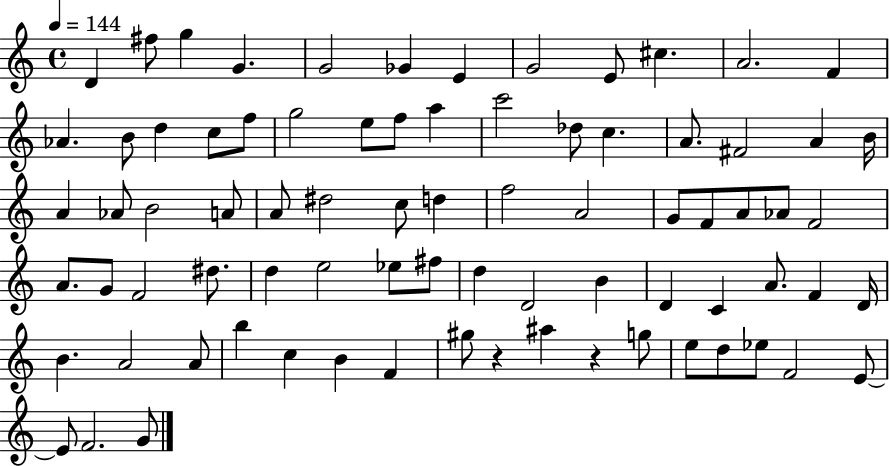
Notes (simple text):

D4/q F#5/e G5/q G4/q. G4/h Gb4/q E4/q G4/h E4/e C#5/q. A4/h. F4/q Ab4/q. B4/e D5/q C5/e F5/e G5/h E5/e F5/e A5/q C6/h Db5/e C5/q. A4/e. F#4/h A4/q B4/s A4/q Ab4/e B4/h A4/e A4/e D#5/h C5/e D5/q F5/h A4/h G4/e F4/e A4/e Ab4/e F4/h A4/e. G4/e F4/h D#5/e. D5/q E5/h Eb5/e F#5/e D5/q D4/h B4/q D4/q C4/q A4/e. F4/q D4/s B4/q. A4/h A4/e B5/q C5/q B4/q F4/q G#5/e R/q A#5/q R/q G5/e E5/e D5/e Eb5/e F4/h E4/e E4/e F4/h. G4/e